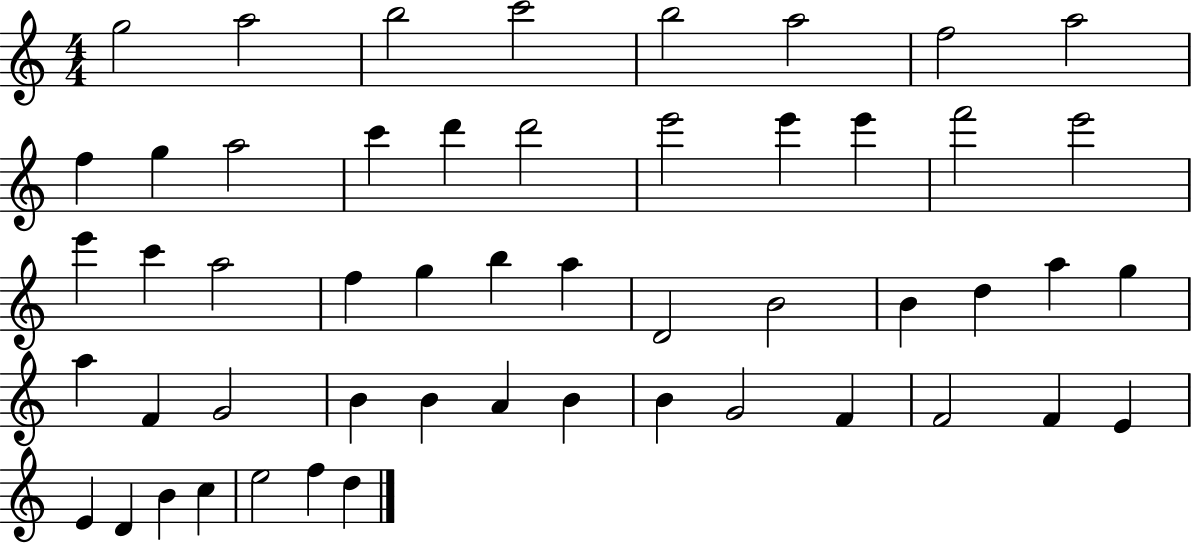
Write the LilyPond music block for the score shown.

{
  \clef treble
  \numericTimeSignature
  \time 4/4
  \key c \major
  g''2 a''2 | b''2 c'''2 | b''2 a''2 | f''2 a''2 | \break f''4 g''4 a''2 | c'''4 d'''4 d'''2 | e'''2 e'''4 e'''4 | f'''2 e'''2 | \break e'''4 c'''4 a''2 | f''4 g''4 b''4 a''4 | d'2 b'2 | b'4 d''4 a''4 g''4 | \break a''4 f'4 g'2 | b'4 b'4 a'4 b'4 | b'4 g'2 f'4 | f'2 f'4 e'4 | \break e'4 d'4 b'4 c''4 | e''2 f''4 d''4 | \bar "|."
}